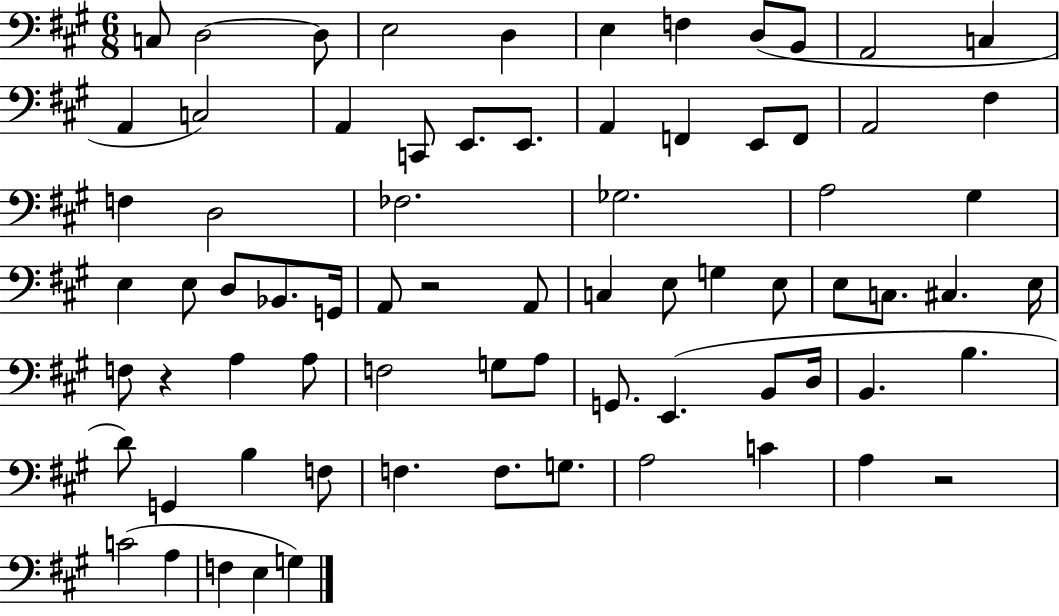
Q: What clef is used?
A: bass